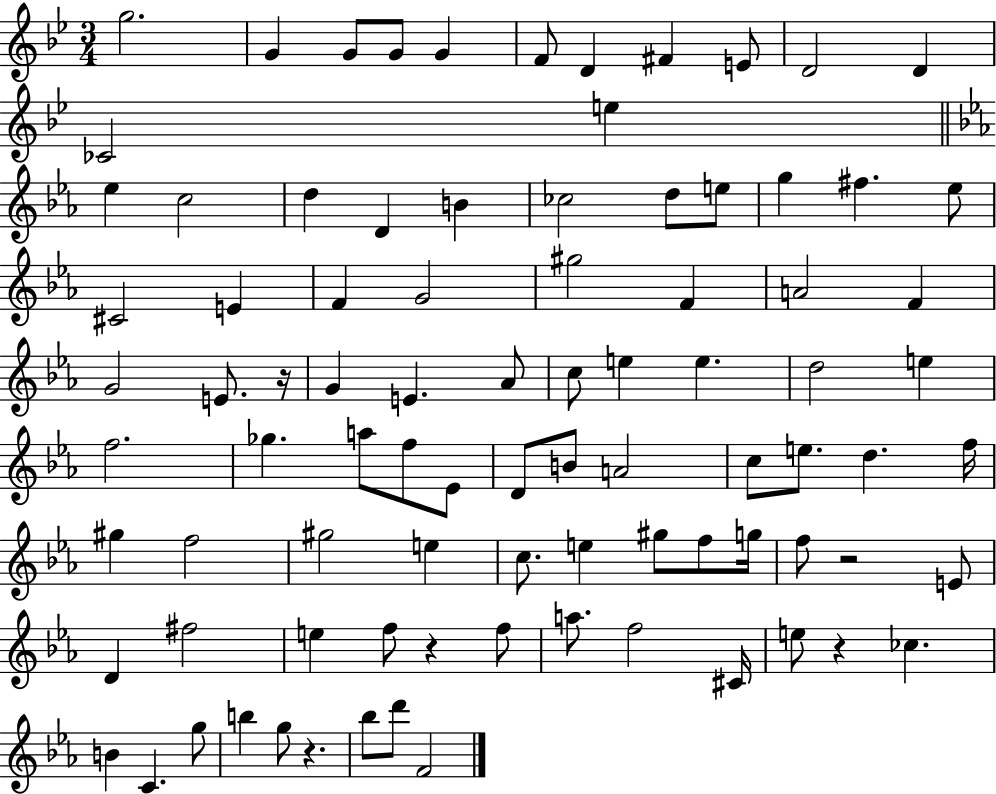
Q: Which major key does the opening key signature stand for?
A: Bb major